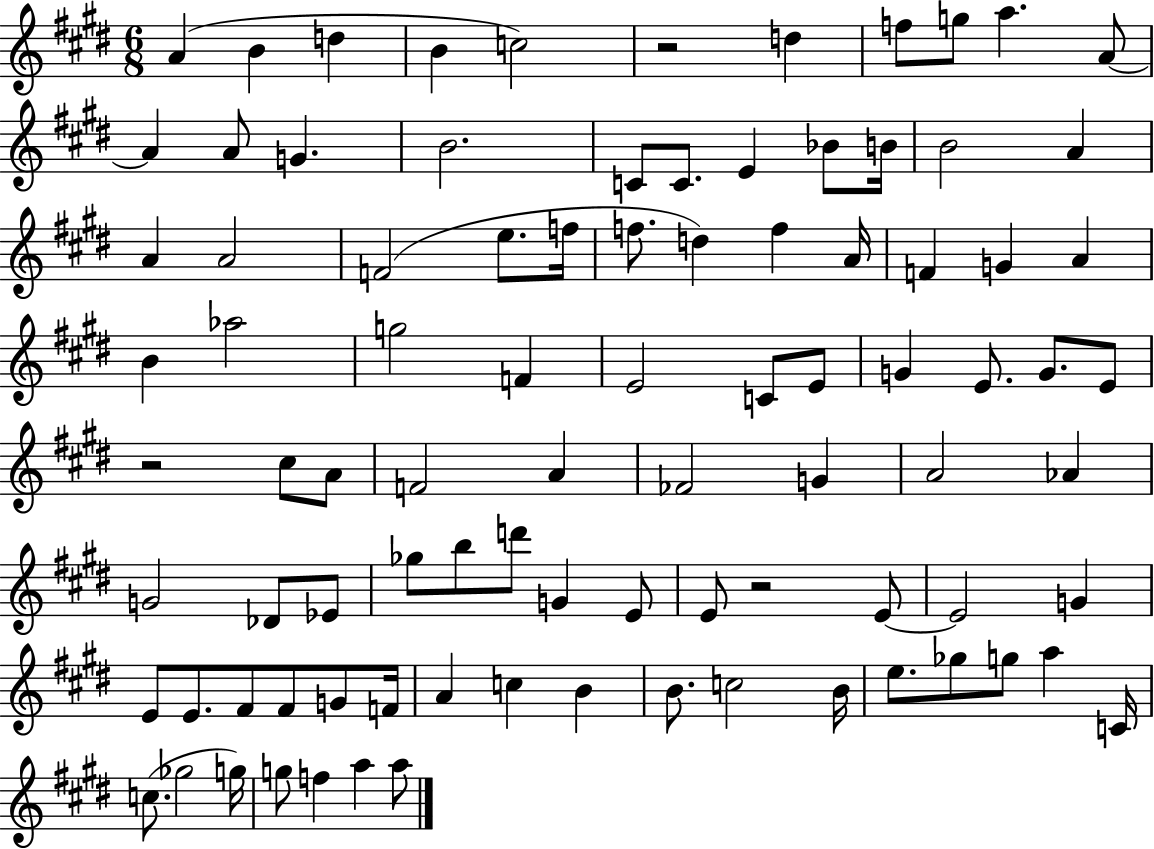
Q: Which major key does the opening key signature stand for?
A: E major